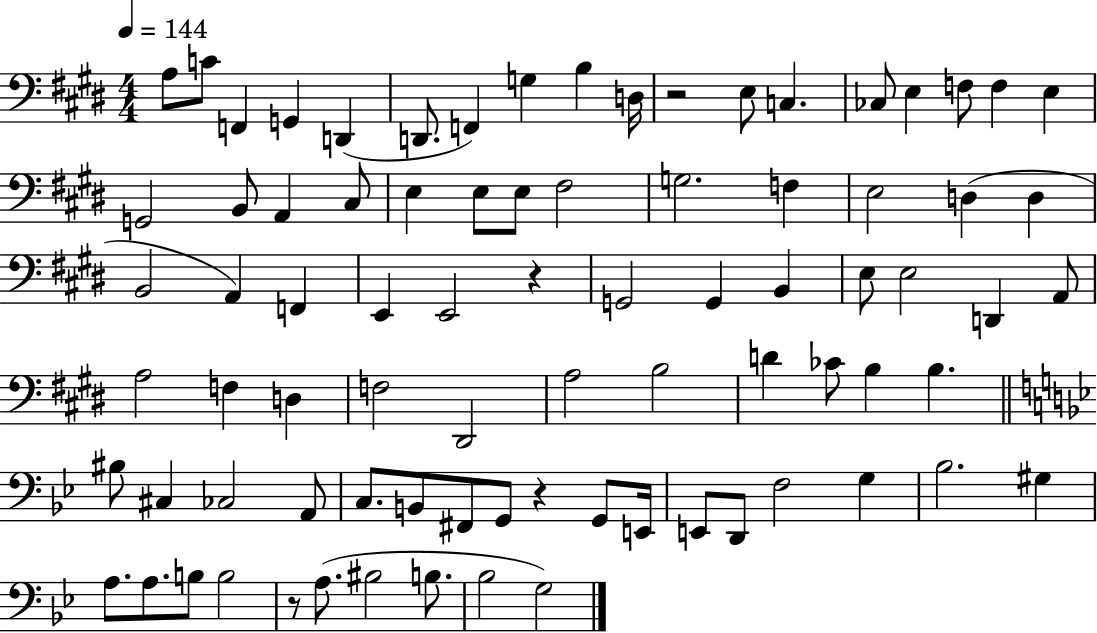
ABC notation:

X:1
T:
M:4/4
L:1/8
Q:1/4=144
K:E clef=bass
A, =C =F,,2 =G,,2 (=D,,2 | =D,,3/2 =F,,2) =G,2 B,2 =D,/2 | z4 E, =C,3 | _C, E,2 =F, =F,2 E,2 |
=G,,4 B,, A,,2 C, | E,2 E, E, F,4 | =G,6 =F,2 | E,4 (=D,2 =D,2 |
B,,4 A,,2) =F,,2 | E,,2 E,,4 z2 | =G,,4 =G,,2 B,,2 | E, E,4 =D,,2 A,, |
A,4 =F,2 =D,2 | =F,4 D,,4 | A,4 B,4 | =D2 _C B,2 B,3 ||
K:Bb clef=bass
^B, ^C,2 _C,4 A,, | C,3/2 =B,, ^F,, G,, z2 G,, =E,,/2 | =E,, D,, F,4 G,2 | B,6 ^G,2 |
A,3/2 A,3/2 =B, =B,4 | z (A,3/2 ^B,4 =B,3/2 | B,4 G,4) |]